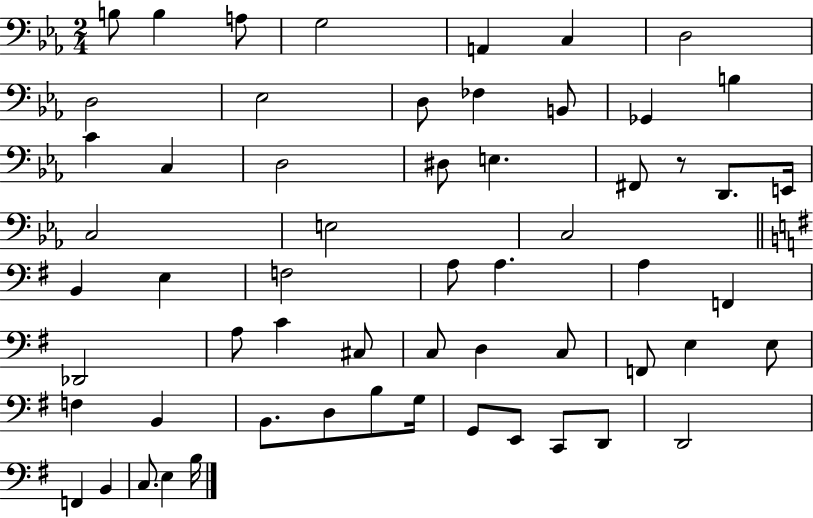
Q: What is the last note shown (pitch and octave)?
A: B3